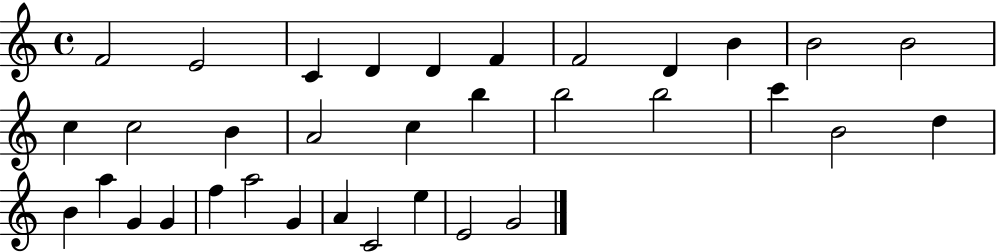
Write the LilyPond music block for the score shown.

{
  \clef treble
  \time 4/4
  \defaultTimeSignature
  \key c \major
  f'2 e'2 | c'4 d'4 d'4 f'4 | f'2 d'4 b'4 | b'2 b'2 | \break c''4 c''2 b'4 | a'2 c''4 b''4 | b''2 b''2 | c'''4 b'2 d''4 | \break b'4 a''4 g'4 g'4 | f''4 a''2 g'4 | a'4 c'2 e''4 | e'2 g'2 | \break \bar "|."
}